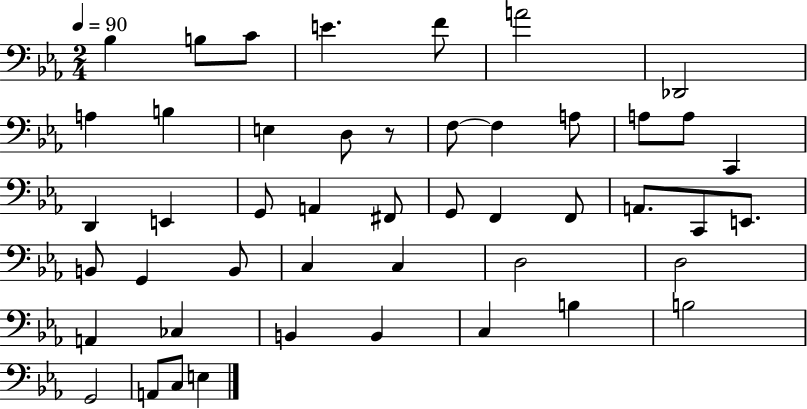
Bb3/q B3/e C4/e E4/q. F4/e A4/h Db2/h A3/q B3/q E3/q D3/e R/e F3/e F3/q A3/e A3/e A3/e C2/q D2/q E2/q G2/e A2/q F#2/e G2/e F2/q F2/e A2/e. C2/e E2/e. B2/e G2/q B2/e C3/q C3/q D3/h D3/h A2/q Cb3/q B2/q B2/q C3/q B3/q B3/h G2/h A2/e C3/e E3/q